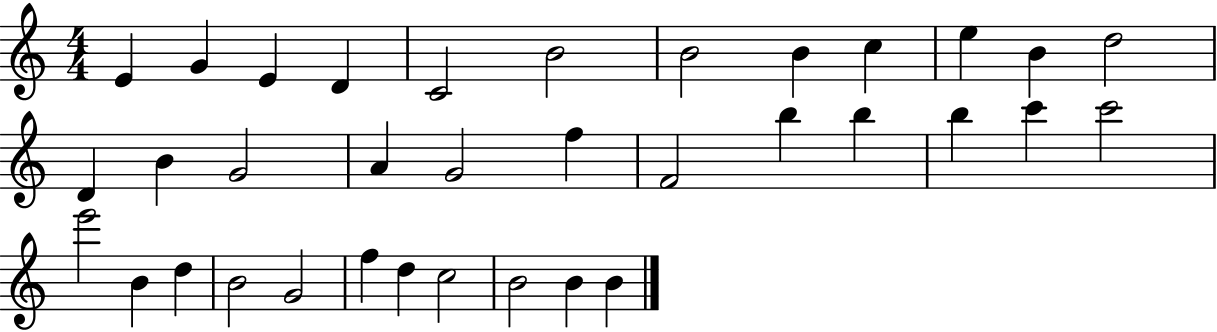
E4/q G4/q E4/q D4/q C4/h B4/h B4/h B4/q C5/q E5/q B4/q D5/h D4/q B4/q G4/h A4/q G4/h F5/q F4/h B5/q B5/q B5/q C6/q C6/h E6/h B4/q D5/q B4/h G4/h F5/q D5/q C5/h B4/h B4/q B4/q